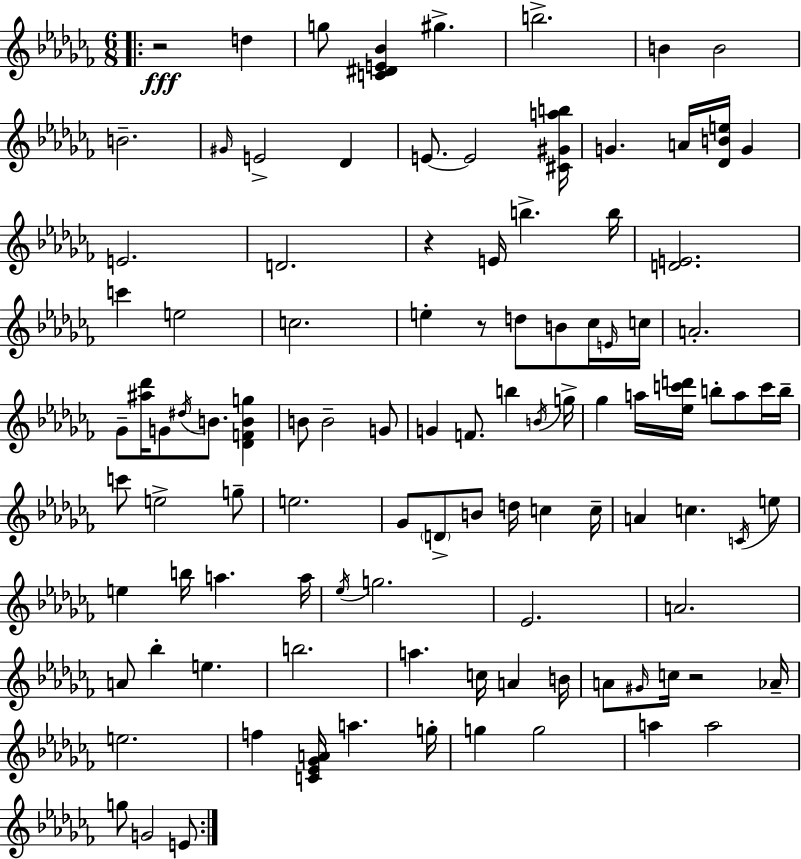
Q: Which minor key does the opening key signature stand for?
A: Ab minor